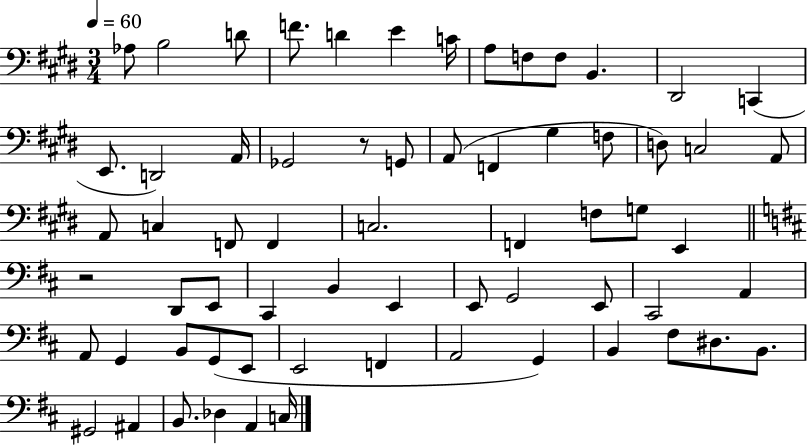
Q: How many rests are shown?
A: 2